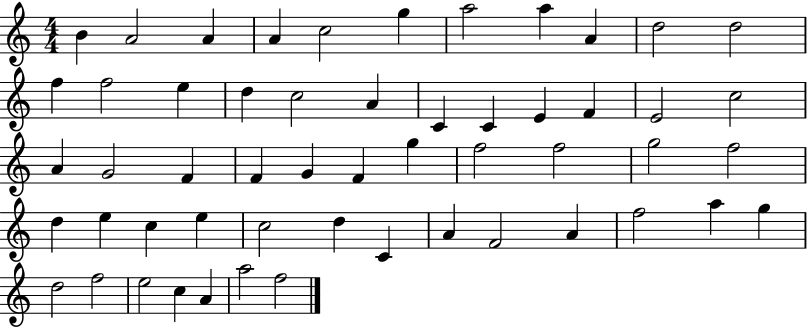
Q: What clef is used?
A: treble